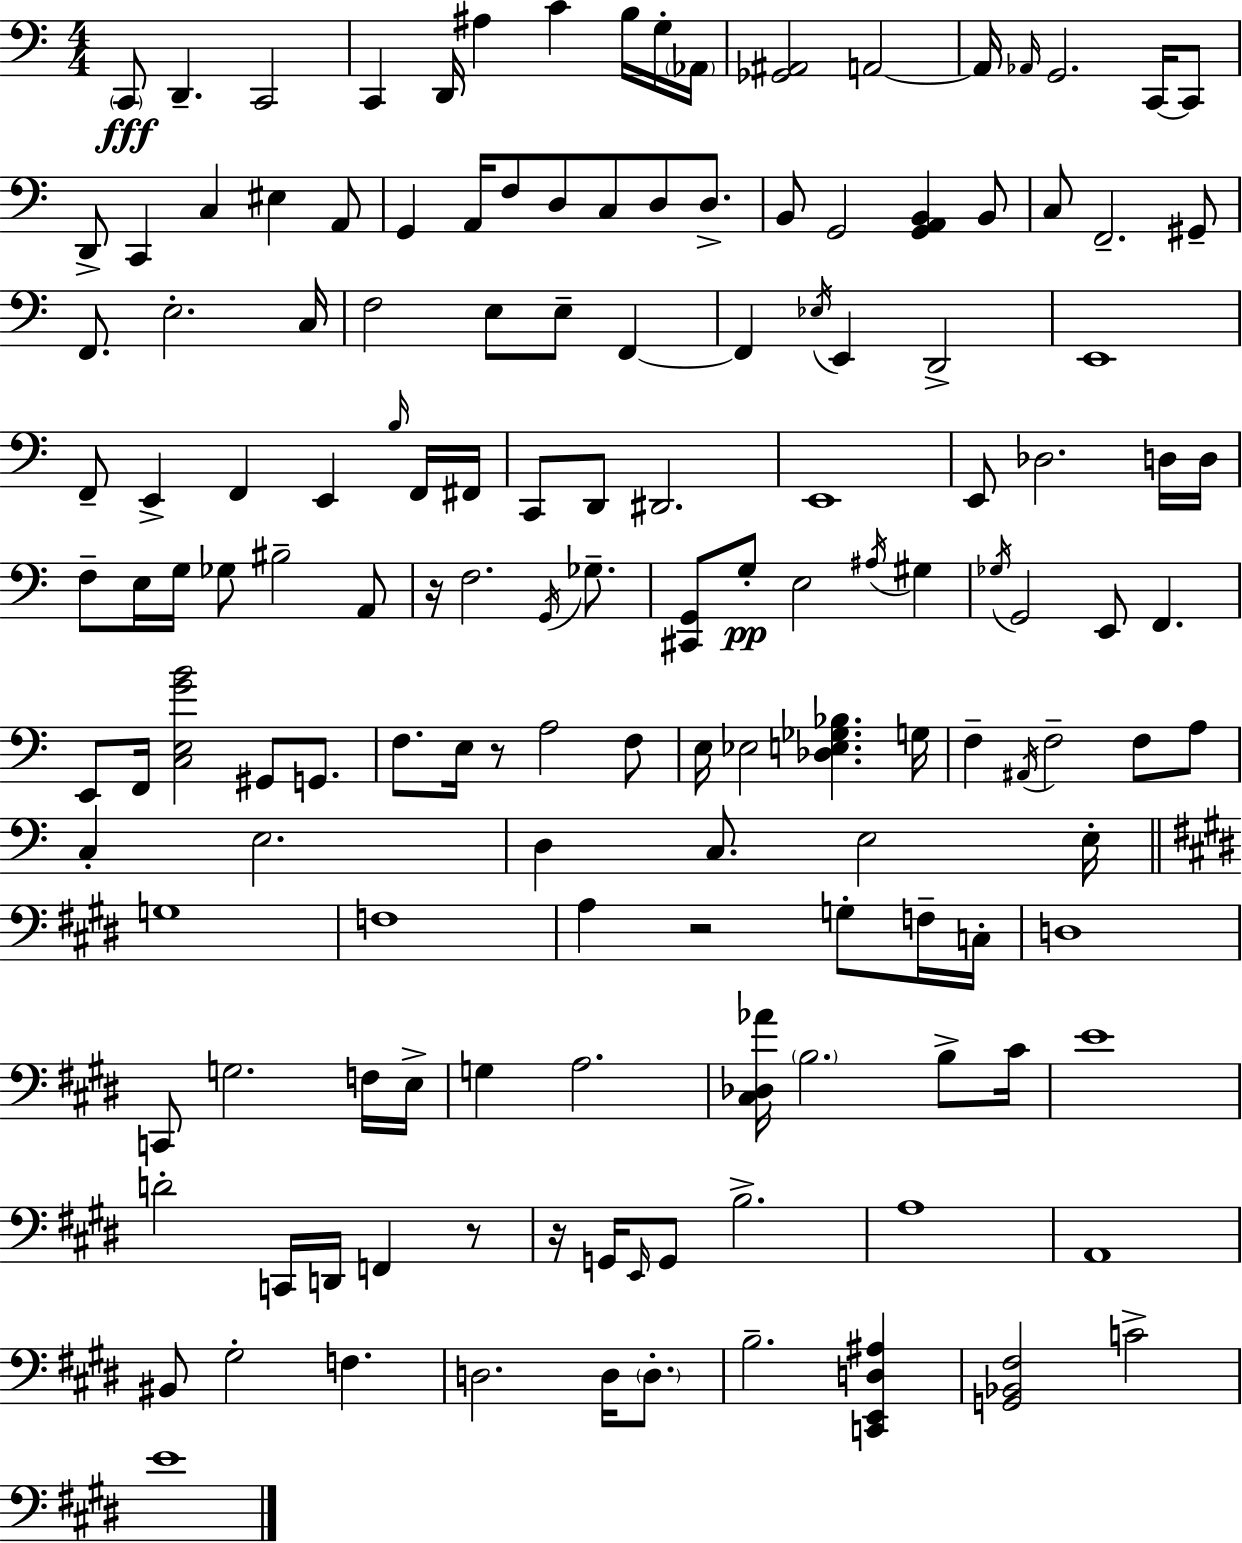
{
  \clef bass
  \numericTimeSignature
  \time 4/4
  \key a \minor
  \parenthesize c,8\fff d,4.-- c,2 | c,4 d,16 ais4 c'4 b16 g16-. \parenthesize aes,16 | <ges, ais,>2 a,2~ | a,16 \grace { aes,16 } g,2. c,16~ c,8 | \break d,8-> c,4 c4 eis4 a,8 | g,4 a,16 f8 d8 c8 d8 d8.-> | b,8 g,2 <g, a, b,>4 b,8 | c8 f,2.-- gis,8-- | \break f,8. e2.-. c16 | f2 e8 e8-- f,4~ | f,4 \acciaccatura { ees16 } e,4 d,2-> | e,1 | \break f,8-- e,4-> f,4 e,4 \grace { b16 } f,16 fis,16 | c,8 d,8 dis,2. | e,1 | e,8 des2. d16 d16 | \break f8-- e16 g16 ges8 bis2-- a,8 | r16 f2. \acciaccatura { g,16 } ges8.-- | <cis, g,>8 g8-.\pp e2 \acciaccatura { ais16 } gis4 | \acciaccatura { ges16 } g,2 e,8 f,4. | \break e,8 f,16 <c e g' b'>2 gis,8 g,8. | f8. e16 r8 a2 f8 | e16 ees2 <des e ges bes>4. g16 | f4-- \acciaccatura { ais,16 } f2-- f8 a8 | \break c4-. e2. | d4 c8. e2 e16-. | \bar "||" \break \key e \major g1 | f1 | a4 r2 g8-. f16-- c16-. | d1 | \break c,8 g2. f16 e16-> | g4 a2. | <cis des aes'>16 \parenthesize b2. b8-> cis'16 | e'1 | \break d'2-. c,16 d,16 f,4 r8 | r16 g,16 \grace { e,16 } g,8 b2.-> | a1 | a,1 | \break bis,8 gis2-. f4. | d2. d16 \parenthesize d8.-. | b2.-- <c, e, d ais>4 | <g, bes, fis>2 c'2-> | \break e'1 | \bar "|."
}